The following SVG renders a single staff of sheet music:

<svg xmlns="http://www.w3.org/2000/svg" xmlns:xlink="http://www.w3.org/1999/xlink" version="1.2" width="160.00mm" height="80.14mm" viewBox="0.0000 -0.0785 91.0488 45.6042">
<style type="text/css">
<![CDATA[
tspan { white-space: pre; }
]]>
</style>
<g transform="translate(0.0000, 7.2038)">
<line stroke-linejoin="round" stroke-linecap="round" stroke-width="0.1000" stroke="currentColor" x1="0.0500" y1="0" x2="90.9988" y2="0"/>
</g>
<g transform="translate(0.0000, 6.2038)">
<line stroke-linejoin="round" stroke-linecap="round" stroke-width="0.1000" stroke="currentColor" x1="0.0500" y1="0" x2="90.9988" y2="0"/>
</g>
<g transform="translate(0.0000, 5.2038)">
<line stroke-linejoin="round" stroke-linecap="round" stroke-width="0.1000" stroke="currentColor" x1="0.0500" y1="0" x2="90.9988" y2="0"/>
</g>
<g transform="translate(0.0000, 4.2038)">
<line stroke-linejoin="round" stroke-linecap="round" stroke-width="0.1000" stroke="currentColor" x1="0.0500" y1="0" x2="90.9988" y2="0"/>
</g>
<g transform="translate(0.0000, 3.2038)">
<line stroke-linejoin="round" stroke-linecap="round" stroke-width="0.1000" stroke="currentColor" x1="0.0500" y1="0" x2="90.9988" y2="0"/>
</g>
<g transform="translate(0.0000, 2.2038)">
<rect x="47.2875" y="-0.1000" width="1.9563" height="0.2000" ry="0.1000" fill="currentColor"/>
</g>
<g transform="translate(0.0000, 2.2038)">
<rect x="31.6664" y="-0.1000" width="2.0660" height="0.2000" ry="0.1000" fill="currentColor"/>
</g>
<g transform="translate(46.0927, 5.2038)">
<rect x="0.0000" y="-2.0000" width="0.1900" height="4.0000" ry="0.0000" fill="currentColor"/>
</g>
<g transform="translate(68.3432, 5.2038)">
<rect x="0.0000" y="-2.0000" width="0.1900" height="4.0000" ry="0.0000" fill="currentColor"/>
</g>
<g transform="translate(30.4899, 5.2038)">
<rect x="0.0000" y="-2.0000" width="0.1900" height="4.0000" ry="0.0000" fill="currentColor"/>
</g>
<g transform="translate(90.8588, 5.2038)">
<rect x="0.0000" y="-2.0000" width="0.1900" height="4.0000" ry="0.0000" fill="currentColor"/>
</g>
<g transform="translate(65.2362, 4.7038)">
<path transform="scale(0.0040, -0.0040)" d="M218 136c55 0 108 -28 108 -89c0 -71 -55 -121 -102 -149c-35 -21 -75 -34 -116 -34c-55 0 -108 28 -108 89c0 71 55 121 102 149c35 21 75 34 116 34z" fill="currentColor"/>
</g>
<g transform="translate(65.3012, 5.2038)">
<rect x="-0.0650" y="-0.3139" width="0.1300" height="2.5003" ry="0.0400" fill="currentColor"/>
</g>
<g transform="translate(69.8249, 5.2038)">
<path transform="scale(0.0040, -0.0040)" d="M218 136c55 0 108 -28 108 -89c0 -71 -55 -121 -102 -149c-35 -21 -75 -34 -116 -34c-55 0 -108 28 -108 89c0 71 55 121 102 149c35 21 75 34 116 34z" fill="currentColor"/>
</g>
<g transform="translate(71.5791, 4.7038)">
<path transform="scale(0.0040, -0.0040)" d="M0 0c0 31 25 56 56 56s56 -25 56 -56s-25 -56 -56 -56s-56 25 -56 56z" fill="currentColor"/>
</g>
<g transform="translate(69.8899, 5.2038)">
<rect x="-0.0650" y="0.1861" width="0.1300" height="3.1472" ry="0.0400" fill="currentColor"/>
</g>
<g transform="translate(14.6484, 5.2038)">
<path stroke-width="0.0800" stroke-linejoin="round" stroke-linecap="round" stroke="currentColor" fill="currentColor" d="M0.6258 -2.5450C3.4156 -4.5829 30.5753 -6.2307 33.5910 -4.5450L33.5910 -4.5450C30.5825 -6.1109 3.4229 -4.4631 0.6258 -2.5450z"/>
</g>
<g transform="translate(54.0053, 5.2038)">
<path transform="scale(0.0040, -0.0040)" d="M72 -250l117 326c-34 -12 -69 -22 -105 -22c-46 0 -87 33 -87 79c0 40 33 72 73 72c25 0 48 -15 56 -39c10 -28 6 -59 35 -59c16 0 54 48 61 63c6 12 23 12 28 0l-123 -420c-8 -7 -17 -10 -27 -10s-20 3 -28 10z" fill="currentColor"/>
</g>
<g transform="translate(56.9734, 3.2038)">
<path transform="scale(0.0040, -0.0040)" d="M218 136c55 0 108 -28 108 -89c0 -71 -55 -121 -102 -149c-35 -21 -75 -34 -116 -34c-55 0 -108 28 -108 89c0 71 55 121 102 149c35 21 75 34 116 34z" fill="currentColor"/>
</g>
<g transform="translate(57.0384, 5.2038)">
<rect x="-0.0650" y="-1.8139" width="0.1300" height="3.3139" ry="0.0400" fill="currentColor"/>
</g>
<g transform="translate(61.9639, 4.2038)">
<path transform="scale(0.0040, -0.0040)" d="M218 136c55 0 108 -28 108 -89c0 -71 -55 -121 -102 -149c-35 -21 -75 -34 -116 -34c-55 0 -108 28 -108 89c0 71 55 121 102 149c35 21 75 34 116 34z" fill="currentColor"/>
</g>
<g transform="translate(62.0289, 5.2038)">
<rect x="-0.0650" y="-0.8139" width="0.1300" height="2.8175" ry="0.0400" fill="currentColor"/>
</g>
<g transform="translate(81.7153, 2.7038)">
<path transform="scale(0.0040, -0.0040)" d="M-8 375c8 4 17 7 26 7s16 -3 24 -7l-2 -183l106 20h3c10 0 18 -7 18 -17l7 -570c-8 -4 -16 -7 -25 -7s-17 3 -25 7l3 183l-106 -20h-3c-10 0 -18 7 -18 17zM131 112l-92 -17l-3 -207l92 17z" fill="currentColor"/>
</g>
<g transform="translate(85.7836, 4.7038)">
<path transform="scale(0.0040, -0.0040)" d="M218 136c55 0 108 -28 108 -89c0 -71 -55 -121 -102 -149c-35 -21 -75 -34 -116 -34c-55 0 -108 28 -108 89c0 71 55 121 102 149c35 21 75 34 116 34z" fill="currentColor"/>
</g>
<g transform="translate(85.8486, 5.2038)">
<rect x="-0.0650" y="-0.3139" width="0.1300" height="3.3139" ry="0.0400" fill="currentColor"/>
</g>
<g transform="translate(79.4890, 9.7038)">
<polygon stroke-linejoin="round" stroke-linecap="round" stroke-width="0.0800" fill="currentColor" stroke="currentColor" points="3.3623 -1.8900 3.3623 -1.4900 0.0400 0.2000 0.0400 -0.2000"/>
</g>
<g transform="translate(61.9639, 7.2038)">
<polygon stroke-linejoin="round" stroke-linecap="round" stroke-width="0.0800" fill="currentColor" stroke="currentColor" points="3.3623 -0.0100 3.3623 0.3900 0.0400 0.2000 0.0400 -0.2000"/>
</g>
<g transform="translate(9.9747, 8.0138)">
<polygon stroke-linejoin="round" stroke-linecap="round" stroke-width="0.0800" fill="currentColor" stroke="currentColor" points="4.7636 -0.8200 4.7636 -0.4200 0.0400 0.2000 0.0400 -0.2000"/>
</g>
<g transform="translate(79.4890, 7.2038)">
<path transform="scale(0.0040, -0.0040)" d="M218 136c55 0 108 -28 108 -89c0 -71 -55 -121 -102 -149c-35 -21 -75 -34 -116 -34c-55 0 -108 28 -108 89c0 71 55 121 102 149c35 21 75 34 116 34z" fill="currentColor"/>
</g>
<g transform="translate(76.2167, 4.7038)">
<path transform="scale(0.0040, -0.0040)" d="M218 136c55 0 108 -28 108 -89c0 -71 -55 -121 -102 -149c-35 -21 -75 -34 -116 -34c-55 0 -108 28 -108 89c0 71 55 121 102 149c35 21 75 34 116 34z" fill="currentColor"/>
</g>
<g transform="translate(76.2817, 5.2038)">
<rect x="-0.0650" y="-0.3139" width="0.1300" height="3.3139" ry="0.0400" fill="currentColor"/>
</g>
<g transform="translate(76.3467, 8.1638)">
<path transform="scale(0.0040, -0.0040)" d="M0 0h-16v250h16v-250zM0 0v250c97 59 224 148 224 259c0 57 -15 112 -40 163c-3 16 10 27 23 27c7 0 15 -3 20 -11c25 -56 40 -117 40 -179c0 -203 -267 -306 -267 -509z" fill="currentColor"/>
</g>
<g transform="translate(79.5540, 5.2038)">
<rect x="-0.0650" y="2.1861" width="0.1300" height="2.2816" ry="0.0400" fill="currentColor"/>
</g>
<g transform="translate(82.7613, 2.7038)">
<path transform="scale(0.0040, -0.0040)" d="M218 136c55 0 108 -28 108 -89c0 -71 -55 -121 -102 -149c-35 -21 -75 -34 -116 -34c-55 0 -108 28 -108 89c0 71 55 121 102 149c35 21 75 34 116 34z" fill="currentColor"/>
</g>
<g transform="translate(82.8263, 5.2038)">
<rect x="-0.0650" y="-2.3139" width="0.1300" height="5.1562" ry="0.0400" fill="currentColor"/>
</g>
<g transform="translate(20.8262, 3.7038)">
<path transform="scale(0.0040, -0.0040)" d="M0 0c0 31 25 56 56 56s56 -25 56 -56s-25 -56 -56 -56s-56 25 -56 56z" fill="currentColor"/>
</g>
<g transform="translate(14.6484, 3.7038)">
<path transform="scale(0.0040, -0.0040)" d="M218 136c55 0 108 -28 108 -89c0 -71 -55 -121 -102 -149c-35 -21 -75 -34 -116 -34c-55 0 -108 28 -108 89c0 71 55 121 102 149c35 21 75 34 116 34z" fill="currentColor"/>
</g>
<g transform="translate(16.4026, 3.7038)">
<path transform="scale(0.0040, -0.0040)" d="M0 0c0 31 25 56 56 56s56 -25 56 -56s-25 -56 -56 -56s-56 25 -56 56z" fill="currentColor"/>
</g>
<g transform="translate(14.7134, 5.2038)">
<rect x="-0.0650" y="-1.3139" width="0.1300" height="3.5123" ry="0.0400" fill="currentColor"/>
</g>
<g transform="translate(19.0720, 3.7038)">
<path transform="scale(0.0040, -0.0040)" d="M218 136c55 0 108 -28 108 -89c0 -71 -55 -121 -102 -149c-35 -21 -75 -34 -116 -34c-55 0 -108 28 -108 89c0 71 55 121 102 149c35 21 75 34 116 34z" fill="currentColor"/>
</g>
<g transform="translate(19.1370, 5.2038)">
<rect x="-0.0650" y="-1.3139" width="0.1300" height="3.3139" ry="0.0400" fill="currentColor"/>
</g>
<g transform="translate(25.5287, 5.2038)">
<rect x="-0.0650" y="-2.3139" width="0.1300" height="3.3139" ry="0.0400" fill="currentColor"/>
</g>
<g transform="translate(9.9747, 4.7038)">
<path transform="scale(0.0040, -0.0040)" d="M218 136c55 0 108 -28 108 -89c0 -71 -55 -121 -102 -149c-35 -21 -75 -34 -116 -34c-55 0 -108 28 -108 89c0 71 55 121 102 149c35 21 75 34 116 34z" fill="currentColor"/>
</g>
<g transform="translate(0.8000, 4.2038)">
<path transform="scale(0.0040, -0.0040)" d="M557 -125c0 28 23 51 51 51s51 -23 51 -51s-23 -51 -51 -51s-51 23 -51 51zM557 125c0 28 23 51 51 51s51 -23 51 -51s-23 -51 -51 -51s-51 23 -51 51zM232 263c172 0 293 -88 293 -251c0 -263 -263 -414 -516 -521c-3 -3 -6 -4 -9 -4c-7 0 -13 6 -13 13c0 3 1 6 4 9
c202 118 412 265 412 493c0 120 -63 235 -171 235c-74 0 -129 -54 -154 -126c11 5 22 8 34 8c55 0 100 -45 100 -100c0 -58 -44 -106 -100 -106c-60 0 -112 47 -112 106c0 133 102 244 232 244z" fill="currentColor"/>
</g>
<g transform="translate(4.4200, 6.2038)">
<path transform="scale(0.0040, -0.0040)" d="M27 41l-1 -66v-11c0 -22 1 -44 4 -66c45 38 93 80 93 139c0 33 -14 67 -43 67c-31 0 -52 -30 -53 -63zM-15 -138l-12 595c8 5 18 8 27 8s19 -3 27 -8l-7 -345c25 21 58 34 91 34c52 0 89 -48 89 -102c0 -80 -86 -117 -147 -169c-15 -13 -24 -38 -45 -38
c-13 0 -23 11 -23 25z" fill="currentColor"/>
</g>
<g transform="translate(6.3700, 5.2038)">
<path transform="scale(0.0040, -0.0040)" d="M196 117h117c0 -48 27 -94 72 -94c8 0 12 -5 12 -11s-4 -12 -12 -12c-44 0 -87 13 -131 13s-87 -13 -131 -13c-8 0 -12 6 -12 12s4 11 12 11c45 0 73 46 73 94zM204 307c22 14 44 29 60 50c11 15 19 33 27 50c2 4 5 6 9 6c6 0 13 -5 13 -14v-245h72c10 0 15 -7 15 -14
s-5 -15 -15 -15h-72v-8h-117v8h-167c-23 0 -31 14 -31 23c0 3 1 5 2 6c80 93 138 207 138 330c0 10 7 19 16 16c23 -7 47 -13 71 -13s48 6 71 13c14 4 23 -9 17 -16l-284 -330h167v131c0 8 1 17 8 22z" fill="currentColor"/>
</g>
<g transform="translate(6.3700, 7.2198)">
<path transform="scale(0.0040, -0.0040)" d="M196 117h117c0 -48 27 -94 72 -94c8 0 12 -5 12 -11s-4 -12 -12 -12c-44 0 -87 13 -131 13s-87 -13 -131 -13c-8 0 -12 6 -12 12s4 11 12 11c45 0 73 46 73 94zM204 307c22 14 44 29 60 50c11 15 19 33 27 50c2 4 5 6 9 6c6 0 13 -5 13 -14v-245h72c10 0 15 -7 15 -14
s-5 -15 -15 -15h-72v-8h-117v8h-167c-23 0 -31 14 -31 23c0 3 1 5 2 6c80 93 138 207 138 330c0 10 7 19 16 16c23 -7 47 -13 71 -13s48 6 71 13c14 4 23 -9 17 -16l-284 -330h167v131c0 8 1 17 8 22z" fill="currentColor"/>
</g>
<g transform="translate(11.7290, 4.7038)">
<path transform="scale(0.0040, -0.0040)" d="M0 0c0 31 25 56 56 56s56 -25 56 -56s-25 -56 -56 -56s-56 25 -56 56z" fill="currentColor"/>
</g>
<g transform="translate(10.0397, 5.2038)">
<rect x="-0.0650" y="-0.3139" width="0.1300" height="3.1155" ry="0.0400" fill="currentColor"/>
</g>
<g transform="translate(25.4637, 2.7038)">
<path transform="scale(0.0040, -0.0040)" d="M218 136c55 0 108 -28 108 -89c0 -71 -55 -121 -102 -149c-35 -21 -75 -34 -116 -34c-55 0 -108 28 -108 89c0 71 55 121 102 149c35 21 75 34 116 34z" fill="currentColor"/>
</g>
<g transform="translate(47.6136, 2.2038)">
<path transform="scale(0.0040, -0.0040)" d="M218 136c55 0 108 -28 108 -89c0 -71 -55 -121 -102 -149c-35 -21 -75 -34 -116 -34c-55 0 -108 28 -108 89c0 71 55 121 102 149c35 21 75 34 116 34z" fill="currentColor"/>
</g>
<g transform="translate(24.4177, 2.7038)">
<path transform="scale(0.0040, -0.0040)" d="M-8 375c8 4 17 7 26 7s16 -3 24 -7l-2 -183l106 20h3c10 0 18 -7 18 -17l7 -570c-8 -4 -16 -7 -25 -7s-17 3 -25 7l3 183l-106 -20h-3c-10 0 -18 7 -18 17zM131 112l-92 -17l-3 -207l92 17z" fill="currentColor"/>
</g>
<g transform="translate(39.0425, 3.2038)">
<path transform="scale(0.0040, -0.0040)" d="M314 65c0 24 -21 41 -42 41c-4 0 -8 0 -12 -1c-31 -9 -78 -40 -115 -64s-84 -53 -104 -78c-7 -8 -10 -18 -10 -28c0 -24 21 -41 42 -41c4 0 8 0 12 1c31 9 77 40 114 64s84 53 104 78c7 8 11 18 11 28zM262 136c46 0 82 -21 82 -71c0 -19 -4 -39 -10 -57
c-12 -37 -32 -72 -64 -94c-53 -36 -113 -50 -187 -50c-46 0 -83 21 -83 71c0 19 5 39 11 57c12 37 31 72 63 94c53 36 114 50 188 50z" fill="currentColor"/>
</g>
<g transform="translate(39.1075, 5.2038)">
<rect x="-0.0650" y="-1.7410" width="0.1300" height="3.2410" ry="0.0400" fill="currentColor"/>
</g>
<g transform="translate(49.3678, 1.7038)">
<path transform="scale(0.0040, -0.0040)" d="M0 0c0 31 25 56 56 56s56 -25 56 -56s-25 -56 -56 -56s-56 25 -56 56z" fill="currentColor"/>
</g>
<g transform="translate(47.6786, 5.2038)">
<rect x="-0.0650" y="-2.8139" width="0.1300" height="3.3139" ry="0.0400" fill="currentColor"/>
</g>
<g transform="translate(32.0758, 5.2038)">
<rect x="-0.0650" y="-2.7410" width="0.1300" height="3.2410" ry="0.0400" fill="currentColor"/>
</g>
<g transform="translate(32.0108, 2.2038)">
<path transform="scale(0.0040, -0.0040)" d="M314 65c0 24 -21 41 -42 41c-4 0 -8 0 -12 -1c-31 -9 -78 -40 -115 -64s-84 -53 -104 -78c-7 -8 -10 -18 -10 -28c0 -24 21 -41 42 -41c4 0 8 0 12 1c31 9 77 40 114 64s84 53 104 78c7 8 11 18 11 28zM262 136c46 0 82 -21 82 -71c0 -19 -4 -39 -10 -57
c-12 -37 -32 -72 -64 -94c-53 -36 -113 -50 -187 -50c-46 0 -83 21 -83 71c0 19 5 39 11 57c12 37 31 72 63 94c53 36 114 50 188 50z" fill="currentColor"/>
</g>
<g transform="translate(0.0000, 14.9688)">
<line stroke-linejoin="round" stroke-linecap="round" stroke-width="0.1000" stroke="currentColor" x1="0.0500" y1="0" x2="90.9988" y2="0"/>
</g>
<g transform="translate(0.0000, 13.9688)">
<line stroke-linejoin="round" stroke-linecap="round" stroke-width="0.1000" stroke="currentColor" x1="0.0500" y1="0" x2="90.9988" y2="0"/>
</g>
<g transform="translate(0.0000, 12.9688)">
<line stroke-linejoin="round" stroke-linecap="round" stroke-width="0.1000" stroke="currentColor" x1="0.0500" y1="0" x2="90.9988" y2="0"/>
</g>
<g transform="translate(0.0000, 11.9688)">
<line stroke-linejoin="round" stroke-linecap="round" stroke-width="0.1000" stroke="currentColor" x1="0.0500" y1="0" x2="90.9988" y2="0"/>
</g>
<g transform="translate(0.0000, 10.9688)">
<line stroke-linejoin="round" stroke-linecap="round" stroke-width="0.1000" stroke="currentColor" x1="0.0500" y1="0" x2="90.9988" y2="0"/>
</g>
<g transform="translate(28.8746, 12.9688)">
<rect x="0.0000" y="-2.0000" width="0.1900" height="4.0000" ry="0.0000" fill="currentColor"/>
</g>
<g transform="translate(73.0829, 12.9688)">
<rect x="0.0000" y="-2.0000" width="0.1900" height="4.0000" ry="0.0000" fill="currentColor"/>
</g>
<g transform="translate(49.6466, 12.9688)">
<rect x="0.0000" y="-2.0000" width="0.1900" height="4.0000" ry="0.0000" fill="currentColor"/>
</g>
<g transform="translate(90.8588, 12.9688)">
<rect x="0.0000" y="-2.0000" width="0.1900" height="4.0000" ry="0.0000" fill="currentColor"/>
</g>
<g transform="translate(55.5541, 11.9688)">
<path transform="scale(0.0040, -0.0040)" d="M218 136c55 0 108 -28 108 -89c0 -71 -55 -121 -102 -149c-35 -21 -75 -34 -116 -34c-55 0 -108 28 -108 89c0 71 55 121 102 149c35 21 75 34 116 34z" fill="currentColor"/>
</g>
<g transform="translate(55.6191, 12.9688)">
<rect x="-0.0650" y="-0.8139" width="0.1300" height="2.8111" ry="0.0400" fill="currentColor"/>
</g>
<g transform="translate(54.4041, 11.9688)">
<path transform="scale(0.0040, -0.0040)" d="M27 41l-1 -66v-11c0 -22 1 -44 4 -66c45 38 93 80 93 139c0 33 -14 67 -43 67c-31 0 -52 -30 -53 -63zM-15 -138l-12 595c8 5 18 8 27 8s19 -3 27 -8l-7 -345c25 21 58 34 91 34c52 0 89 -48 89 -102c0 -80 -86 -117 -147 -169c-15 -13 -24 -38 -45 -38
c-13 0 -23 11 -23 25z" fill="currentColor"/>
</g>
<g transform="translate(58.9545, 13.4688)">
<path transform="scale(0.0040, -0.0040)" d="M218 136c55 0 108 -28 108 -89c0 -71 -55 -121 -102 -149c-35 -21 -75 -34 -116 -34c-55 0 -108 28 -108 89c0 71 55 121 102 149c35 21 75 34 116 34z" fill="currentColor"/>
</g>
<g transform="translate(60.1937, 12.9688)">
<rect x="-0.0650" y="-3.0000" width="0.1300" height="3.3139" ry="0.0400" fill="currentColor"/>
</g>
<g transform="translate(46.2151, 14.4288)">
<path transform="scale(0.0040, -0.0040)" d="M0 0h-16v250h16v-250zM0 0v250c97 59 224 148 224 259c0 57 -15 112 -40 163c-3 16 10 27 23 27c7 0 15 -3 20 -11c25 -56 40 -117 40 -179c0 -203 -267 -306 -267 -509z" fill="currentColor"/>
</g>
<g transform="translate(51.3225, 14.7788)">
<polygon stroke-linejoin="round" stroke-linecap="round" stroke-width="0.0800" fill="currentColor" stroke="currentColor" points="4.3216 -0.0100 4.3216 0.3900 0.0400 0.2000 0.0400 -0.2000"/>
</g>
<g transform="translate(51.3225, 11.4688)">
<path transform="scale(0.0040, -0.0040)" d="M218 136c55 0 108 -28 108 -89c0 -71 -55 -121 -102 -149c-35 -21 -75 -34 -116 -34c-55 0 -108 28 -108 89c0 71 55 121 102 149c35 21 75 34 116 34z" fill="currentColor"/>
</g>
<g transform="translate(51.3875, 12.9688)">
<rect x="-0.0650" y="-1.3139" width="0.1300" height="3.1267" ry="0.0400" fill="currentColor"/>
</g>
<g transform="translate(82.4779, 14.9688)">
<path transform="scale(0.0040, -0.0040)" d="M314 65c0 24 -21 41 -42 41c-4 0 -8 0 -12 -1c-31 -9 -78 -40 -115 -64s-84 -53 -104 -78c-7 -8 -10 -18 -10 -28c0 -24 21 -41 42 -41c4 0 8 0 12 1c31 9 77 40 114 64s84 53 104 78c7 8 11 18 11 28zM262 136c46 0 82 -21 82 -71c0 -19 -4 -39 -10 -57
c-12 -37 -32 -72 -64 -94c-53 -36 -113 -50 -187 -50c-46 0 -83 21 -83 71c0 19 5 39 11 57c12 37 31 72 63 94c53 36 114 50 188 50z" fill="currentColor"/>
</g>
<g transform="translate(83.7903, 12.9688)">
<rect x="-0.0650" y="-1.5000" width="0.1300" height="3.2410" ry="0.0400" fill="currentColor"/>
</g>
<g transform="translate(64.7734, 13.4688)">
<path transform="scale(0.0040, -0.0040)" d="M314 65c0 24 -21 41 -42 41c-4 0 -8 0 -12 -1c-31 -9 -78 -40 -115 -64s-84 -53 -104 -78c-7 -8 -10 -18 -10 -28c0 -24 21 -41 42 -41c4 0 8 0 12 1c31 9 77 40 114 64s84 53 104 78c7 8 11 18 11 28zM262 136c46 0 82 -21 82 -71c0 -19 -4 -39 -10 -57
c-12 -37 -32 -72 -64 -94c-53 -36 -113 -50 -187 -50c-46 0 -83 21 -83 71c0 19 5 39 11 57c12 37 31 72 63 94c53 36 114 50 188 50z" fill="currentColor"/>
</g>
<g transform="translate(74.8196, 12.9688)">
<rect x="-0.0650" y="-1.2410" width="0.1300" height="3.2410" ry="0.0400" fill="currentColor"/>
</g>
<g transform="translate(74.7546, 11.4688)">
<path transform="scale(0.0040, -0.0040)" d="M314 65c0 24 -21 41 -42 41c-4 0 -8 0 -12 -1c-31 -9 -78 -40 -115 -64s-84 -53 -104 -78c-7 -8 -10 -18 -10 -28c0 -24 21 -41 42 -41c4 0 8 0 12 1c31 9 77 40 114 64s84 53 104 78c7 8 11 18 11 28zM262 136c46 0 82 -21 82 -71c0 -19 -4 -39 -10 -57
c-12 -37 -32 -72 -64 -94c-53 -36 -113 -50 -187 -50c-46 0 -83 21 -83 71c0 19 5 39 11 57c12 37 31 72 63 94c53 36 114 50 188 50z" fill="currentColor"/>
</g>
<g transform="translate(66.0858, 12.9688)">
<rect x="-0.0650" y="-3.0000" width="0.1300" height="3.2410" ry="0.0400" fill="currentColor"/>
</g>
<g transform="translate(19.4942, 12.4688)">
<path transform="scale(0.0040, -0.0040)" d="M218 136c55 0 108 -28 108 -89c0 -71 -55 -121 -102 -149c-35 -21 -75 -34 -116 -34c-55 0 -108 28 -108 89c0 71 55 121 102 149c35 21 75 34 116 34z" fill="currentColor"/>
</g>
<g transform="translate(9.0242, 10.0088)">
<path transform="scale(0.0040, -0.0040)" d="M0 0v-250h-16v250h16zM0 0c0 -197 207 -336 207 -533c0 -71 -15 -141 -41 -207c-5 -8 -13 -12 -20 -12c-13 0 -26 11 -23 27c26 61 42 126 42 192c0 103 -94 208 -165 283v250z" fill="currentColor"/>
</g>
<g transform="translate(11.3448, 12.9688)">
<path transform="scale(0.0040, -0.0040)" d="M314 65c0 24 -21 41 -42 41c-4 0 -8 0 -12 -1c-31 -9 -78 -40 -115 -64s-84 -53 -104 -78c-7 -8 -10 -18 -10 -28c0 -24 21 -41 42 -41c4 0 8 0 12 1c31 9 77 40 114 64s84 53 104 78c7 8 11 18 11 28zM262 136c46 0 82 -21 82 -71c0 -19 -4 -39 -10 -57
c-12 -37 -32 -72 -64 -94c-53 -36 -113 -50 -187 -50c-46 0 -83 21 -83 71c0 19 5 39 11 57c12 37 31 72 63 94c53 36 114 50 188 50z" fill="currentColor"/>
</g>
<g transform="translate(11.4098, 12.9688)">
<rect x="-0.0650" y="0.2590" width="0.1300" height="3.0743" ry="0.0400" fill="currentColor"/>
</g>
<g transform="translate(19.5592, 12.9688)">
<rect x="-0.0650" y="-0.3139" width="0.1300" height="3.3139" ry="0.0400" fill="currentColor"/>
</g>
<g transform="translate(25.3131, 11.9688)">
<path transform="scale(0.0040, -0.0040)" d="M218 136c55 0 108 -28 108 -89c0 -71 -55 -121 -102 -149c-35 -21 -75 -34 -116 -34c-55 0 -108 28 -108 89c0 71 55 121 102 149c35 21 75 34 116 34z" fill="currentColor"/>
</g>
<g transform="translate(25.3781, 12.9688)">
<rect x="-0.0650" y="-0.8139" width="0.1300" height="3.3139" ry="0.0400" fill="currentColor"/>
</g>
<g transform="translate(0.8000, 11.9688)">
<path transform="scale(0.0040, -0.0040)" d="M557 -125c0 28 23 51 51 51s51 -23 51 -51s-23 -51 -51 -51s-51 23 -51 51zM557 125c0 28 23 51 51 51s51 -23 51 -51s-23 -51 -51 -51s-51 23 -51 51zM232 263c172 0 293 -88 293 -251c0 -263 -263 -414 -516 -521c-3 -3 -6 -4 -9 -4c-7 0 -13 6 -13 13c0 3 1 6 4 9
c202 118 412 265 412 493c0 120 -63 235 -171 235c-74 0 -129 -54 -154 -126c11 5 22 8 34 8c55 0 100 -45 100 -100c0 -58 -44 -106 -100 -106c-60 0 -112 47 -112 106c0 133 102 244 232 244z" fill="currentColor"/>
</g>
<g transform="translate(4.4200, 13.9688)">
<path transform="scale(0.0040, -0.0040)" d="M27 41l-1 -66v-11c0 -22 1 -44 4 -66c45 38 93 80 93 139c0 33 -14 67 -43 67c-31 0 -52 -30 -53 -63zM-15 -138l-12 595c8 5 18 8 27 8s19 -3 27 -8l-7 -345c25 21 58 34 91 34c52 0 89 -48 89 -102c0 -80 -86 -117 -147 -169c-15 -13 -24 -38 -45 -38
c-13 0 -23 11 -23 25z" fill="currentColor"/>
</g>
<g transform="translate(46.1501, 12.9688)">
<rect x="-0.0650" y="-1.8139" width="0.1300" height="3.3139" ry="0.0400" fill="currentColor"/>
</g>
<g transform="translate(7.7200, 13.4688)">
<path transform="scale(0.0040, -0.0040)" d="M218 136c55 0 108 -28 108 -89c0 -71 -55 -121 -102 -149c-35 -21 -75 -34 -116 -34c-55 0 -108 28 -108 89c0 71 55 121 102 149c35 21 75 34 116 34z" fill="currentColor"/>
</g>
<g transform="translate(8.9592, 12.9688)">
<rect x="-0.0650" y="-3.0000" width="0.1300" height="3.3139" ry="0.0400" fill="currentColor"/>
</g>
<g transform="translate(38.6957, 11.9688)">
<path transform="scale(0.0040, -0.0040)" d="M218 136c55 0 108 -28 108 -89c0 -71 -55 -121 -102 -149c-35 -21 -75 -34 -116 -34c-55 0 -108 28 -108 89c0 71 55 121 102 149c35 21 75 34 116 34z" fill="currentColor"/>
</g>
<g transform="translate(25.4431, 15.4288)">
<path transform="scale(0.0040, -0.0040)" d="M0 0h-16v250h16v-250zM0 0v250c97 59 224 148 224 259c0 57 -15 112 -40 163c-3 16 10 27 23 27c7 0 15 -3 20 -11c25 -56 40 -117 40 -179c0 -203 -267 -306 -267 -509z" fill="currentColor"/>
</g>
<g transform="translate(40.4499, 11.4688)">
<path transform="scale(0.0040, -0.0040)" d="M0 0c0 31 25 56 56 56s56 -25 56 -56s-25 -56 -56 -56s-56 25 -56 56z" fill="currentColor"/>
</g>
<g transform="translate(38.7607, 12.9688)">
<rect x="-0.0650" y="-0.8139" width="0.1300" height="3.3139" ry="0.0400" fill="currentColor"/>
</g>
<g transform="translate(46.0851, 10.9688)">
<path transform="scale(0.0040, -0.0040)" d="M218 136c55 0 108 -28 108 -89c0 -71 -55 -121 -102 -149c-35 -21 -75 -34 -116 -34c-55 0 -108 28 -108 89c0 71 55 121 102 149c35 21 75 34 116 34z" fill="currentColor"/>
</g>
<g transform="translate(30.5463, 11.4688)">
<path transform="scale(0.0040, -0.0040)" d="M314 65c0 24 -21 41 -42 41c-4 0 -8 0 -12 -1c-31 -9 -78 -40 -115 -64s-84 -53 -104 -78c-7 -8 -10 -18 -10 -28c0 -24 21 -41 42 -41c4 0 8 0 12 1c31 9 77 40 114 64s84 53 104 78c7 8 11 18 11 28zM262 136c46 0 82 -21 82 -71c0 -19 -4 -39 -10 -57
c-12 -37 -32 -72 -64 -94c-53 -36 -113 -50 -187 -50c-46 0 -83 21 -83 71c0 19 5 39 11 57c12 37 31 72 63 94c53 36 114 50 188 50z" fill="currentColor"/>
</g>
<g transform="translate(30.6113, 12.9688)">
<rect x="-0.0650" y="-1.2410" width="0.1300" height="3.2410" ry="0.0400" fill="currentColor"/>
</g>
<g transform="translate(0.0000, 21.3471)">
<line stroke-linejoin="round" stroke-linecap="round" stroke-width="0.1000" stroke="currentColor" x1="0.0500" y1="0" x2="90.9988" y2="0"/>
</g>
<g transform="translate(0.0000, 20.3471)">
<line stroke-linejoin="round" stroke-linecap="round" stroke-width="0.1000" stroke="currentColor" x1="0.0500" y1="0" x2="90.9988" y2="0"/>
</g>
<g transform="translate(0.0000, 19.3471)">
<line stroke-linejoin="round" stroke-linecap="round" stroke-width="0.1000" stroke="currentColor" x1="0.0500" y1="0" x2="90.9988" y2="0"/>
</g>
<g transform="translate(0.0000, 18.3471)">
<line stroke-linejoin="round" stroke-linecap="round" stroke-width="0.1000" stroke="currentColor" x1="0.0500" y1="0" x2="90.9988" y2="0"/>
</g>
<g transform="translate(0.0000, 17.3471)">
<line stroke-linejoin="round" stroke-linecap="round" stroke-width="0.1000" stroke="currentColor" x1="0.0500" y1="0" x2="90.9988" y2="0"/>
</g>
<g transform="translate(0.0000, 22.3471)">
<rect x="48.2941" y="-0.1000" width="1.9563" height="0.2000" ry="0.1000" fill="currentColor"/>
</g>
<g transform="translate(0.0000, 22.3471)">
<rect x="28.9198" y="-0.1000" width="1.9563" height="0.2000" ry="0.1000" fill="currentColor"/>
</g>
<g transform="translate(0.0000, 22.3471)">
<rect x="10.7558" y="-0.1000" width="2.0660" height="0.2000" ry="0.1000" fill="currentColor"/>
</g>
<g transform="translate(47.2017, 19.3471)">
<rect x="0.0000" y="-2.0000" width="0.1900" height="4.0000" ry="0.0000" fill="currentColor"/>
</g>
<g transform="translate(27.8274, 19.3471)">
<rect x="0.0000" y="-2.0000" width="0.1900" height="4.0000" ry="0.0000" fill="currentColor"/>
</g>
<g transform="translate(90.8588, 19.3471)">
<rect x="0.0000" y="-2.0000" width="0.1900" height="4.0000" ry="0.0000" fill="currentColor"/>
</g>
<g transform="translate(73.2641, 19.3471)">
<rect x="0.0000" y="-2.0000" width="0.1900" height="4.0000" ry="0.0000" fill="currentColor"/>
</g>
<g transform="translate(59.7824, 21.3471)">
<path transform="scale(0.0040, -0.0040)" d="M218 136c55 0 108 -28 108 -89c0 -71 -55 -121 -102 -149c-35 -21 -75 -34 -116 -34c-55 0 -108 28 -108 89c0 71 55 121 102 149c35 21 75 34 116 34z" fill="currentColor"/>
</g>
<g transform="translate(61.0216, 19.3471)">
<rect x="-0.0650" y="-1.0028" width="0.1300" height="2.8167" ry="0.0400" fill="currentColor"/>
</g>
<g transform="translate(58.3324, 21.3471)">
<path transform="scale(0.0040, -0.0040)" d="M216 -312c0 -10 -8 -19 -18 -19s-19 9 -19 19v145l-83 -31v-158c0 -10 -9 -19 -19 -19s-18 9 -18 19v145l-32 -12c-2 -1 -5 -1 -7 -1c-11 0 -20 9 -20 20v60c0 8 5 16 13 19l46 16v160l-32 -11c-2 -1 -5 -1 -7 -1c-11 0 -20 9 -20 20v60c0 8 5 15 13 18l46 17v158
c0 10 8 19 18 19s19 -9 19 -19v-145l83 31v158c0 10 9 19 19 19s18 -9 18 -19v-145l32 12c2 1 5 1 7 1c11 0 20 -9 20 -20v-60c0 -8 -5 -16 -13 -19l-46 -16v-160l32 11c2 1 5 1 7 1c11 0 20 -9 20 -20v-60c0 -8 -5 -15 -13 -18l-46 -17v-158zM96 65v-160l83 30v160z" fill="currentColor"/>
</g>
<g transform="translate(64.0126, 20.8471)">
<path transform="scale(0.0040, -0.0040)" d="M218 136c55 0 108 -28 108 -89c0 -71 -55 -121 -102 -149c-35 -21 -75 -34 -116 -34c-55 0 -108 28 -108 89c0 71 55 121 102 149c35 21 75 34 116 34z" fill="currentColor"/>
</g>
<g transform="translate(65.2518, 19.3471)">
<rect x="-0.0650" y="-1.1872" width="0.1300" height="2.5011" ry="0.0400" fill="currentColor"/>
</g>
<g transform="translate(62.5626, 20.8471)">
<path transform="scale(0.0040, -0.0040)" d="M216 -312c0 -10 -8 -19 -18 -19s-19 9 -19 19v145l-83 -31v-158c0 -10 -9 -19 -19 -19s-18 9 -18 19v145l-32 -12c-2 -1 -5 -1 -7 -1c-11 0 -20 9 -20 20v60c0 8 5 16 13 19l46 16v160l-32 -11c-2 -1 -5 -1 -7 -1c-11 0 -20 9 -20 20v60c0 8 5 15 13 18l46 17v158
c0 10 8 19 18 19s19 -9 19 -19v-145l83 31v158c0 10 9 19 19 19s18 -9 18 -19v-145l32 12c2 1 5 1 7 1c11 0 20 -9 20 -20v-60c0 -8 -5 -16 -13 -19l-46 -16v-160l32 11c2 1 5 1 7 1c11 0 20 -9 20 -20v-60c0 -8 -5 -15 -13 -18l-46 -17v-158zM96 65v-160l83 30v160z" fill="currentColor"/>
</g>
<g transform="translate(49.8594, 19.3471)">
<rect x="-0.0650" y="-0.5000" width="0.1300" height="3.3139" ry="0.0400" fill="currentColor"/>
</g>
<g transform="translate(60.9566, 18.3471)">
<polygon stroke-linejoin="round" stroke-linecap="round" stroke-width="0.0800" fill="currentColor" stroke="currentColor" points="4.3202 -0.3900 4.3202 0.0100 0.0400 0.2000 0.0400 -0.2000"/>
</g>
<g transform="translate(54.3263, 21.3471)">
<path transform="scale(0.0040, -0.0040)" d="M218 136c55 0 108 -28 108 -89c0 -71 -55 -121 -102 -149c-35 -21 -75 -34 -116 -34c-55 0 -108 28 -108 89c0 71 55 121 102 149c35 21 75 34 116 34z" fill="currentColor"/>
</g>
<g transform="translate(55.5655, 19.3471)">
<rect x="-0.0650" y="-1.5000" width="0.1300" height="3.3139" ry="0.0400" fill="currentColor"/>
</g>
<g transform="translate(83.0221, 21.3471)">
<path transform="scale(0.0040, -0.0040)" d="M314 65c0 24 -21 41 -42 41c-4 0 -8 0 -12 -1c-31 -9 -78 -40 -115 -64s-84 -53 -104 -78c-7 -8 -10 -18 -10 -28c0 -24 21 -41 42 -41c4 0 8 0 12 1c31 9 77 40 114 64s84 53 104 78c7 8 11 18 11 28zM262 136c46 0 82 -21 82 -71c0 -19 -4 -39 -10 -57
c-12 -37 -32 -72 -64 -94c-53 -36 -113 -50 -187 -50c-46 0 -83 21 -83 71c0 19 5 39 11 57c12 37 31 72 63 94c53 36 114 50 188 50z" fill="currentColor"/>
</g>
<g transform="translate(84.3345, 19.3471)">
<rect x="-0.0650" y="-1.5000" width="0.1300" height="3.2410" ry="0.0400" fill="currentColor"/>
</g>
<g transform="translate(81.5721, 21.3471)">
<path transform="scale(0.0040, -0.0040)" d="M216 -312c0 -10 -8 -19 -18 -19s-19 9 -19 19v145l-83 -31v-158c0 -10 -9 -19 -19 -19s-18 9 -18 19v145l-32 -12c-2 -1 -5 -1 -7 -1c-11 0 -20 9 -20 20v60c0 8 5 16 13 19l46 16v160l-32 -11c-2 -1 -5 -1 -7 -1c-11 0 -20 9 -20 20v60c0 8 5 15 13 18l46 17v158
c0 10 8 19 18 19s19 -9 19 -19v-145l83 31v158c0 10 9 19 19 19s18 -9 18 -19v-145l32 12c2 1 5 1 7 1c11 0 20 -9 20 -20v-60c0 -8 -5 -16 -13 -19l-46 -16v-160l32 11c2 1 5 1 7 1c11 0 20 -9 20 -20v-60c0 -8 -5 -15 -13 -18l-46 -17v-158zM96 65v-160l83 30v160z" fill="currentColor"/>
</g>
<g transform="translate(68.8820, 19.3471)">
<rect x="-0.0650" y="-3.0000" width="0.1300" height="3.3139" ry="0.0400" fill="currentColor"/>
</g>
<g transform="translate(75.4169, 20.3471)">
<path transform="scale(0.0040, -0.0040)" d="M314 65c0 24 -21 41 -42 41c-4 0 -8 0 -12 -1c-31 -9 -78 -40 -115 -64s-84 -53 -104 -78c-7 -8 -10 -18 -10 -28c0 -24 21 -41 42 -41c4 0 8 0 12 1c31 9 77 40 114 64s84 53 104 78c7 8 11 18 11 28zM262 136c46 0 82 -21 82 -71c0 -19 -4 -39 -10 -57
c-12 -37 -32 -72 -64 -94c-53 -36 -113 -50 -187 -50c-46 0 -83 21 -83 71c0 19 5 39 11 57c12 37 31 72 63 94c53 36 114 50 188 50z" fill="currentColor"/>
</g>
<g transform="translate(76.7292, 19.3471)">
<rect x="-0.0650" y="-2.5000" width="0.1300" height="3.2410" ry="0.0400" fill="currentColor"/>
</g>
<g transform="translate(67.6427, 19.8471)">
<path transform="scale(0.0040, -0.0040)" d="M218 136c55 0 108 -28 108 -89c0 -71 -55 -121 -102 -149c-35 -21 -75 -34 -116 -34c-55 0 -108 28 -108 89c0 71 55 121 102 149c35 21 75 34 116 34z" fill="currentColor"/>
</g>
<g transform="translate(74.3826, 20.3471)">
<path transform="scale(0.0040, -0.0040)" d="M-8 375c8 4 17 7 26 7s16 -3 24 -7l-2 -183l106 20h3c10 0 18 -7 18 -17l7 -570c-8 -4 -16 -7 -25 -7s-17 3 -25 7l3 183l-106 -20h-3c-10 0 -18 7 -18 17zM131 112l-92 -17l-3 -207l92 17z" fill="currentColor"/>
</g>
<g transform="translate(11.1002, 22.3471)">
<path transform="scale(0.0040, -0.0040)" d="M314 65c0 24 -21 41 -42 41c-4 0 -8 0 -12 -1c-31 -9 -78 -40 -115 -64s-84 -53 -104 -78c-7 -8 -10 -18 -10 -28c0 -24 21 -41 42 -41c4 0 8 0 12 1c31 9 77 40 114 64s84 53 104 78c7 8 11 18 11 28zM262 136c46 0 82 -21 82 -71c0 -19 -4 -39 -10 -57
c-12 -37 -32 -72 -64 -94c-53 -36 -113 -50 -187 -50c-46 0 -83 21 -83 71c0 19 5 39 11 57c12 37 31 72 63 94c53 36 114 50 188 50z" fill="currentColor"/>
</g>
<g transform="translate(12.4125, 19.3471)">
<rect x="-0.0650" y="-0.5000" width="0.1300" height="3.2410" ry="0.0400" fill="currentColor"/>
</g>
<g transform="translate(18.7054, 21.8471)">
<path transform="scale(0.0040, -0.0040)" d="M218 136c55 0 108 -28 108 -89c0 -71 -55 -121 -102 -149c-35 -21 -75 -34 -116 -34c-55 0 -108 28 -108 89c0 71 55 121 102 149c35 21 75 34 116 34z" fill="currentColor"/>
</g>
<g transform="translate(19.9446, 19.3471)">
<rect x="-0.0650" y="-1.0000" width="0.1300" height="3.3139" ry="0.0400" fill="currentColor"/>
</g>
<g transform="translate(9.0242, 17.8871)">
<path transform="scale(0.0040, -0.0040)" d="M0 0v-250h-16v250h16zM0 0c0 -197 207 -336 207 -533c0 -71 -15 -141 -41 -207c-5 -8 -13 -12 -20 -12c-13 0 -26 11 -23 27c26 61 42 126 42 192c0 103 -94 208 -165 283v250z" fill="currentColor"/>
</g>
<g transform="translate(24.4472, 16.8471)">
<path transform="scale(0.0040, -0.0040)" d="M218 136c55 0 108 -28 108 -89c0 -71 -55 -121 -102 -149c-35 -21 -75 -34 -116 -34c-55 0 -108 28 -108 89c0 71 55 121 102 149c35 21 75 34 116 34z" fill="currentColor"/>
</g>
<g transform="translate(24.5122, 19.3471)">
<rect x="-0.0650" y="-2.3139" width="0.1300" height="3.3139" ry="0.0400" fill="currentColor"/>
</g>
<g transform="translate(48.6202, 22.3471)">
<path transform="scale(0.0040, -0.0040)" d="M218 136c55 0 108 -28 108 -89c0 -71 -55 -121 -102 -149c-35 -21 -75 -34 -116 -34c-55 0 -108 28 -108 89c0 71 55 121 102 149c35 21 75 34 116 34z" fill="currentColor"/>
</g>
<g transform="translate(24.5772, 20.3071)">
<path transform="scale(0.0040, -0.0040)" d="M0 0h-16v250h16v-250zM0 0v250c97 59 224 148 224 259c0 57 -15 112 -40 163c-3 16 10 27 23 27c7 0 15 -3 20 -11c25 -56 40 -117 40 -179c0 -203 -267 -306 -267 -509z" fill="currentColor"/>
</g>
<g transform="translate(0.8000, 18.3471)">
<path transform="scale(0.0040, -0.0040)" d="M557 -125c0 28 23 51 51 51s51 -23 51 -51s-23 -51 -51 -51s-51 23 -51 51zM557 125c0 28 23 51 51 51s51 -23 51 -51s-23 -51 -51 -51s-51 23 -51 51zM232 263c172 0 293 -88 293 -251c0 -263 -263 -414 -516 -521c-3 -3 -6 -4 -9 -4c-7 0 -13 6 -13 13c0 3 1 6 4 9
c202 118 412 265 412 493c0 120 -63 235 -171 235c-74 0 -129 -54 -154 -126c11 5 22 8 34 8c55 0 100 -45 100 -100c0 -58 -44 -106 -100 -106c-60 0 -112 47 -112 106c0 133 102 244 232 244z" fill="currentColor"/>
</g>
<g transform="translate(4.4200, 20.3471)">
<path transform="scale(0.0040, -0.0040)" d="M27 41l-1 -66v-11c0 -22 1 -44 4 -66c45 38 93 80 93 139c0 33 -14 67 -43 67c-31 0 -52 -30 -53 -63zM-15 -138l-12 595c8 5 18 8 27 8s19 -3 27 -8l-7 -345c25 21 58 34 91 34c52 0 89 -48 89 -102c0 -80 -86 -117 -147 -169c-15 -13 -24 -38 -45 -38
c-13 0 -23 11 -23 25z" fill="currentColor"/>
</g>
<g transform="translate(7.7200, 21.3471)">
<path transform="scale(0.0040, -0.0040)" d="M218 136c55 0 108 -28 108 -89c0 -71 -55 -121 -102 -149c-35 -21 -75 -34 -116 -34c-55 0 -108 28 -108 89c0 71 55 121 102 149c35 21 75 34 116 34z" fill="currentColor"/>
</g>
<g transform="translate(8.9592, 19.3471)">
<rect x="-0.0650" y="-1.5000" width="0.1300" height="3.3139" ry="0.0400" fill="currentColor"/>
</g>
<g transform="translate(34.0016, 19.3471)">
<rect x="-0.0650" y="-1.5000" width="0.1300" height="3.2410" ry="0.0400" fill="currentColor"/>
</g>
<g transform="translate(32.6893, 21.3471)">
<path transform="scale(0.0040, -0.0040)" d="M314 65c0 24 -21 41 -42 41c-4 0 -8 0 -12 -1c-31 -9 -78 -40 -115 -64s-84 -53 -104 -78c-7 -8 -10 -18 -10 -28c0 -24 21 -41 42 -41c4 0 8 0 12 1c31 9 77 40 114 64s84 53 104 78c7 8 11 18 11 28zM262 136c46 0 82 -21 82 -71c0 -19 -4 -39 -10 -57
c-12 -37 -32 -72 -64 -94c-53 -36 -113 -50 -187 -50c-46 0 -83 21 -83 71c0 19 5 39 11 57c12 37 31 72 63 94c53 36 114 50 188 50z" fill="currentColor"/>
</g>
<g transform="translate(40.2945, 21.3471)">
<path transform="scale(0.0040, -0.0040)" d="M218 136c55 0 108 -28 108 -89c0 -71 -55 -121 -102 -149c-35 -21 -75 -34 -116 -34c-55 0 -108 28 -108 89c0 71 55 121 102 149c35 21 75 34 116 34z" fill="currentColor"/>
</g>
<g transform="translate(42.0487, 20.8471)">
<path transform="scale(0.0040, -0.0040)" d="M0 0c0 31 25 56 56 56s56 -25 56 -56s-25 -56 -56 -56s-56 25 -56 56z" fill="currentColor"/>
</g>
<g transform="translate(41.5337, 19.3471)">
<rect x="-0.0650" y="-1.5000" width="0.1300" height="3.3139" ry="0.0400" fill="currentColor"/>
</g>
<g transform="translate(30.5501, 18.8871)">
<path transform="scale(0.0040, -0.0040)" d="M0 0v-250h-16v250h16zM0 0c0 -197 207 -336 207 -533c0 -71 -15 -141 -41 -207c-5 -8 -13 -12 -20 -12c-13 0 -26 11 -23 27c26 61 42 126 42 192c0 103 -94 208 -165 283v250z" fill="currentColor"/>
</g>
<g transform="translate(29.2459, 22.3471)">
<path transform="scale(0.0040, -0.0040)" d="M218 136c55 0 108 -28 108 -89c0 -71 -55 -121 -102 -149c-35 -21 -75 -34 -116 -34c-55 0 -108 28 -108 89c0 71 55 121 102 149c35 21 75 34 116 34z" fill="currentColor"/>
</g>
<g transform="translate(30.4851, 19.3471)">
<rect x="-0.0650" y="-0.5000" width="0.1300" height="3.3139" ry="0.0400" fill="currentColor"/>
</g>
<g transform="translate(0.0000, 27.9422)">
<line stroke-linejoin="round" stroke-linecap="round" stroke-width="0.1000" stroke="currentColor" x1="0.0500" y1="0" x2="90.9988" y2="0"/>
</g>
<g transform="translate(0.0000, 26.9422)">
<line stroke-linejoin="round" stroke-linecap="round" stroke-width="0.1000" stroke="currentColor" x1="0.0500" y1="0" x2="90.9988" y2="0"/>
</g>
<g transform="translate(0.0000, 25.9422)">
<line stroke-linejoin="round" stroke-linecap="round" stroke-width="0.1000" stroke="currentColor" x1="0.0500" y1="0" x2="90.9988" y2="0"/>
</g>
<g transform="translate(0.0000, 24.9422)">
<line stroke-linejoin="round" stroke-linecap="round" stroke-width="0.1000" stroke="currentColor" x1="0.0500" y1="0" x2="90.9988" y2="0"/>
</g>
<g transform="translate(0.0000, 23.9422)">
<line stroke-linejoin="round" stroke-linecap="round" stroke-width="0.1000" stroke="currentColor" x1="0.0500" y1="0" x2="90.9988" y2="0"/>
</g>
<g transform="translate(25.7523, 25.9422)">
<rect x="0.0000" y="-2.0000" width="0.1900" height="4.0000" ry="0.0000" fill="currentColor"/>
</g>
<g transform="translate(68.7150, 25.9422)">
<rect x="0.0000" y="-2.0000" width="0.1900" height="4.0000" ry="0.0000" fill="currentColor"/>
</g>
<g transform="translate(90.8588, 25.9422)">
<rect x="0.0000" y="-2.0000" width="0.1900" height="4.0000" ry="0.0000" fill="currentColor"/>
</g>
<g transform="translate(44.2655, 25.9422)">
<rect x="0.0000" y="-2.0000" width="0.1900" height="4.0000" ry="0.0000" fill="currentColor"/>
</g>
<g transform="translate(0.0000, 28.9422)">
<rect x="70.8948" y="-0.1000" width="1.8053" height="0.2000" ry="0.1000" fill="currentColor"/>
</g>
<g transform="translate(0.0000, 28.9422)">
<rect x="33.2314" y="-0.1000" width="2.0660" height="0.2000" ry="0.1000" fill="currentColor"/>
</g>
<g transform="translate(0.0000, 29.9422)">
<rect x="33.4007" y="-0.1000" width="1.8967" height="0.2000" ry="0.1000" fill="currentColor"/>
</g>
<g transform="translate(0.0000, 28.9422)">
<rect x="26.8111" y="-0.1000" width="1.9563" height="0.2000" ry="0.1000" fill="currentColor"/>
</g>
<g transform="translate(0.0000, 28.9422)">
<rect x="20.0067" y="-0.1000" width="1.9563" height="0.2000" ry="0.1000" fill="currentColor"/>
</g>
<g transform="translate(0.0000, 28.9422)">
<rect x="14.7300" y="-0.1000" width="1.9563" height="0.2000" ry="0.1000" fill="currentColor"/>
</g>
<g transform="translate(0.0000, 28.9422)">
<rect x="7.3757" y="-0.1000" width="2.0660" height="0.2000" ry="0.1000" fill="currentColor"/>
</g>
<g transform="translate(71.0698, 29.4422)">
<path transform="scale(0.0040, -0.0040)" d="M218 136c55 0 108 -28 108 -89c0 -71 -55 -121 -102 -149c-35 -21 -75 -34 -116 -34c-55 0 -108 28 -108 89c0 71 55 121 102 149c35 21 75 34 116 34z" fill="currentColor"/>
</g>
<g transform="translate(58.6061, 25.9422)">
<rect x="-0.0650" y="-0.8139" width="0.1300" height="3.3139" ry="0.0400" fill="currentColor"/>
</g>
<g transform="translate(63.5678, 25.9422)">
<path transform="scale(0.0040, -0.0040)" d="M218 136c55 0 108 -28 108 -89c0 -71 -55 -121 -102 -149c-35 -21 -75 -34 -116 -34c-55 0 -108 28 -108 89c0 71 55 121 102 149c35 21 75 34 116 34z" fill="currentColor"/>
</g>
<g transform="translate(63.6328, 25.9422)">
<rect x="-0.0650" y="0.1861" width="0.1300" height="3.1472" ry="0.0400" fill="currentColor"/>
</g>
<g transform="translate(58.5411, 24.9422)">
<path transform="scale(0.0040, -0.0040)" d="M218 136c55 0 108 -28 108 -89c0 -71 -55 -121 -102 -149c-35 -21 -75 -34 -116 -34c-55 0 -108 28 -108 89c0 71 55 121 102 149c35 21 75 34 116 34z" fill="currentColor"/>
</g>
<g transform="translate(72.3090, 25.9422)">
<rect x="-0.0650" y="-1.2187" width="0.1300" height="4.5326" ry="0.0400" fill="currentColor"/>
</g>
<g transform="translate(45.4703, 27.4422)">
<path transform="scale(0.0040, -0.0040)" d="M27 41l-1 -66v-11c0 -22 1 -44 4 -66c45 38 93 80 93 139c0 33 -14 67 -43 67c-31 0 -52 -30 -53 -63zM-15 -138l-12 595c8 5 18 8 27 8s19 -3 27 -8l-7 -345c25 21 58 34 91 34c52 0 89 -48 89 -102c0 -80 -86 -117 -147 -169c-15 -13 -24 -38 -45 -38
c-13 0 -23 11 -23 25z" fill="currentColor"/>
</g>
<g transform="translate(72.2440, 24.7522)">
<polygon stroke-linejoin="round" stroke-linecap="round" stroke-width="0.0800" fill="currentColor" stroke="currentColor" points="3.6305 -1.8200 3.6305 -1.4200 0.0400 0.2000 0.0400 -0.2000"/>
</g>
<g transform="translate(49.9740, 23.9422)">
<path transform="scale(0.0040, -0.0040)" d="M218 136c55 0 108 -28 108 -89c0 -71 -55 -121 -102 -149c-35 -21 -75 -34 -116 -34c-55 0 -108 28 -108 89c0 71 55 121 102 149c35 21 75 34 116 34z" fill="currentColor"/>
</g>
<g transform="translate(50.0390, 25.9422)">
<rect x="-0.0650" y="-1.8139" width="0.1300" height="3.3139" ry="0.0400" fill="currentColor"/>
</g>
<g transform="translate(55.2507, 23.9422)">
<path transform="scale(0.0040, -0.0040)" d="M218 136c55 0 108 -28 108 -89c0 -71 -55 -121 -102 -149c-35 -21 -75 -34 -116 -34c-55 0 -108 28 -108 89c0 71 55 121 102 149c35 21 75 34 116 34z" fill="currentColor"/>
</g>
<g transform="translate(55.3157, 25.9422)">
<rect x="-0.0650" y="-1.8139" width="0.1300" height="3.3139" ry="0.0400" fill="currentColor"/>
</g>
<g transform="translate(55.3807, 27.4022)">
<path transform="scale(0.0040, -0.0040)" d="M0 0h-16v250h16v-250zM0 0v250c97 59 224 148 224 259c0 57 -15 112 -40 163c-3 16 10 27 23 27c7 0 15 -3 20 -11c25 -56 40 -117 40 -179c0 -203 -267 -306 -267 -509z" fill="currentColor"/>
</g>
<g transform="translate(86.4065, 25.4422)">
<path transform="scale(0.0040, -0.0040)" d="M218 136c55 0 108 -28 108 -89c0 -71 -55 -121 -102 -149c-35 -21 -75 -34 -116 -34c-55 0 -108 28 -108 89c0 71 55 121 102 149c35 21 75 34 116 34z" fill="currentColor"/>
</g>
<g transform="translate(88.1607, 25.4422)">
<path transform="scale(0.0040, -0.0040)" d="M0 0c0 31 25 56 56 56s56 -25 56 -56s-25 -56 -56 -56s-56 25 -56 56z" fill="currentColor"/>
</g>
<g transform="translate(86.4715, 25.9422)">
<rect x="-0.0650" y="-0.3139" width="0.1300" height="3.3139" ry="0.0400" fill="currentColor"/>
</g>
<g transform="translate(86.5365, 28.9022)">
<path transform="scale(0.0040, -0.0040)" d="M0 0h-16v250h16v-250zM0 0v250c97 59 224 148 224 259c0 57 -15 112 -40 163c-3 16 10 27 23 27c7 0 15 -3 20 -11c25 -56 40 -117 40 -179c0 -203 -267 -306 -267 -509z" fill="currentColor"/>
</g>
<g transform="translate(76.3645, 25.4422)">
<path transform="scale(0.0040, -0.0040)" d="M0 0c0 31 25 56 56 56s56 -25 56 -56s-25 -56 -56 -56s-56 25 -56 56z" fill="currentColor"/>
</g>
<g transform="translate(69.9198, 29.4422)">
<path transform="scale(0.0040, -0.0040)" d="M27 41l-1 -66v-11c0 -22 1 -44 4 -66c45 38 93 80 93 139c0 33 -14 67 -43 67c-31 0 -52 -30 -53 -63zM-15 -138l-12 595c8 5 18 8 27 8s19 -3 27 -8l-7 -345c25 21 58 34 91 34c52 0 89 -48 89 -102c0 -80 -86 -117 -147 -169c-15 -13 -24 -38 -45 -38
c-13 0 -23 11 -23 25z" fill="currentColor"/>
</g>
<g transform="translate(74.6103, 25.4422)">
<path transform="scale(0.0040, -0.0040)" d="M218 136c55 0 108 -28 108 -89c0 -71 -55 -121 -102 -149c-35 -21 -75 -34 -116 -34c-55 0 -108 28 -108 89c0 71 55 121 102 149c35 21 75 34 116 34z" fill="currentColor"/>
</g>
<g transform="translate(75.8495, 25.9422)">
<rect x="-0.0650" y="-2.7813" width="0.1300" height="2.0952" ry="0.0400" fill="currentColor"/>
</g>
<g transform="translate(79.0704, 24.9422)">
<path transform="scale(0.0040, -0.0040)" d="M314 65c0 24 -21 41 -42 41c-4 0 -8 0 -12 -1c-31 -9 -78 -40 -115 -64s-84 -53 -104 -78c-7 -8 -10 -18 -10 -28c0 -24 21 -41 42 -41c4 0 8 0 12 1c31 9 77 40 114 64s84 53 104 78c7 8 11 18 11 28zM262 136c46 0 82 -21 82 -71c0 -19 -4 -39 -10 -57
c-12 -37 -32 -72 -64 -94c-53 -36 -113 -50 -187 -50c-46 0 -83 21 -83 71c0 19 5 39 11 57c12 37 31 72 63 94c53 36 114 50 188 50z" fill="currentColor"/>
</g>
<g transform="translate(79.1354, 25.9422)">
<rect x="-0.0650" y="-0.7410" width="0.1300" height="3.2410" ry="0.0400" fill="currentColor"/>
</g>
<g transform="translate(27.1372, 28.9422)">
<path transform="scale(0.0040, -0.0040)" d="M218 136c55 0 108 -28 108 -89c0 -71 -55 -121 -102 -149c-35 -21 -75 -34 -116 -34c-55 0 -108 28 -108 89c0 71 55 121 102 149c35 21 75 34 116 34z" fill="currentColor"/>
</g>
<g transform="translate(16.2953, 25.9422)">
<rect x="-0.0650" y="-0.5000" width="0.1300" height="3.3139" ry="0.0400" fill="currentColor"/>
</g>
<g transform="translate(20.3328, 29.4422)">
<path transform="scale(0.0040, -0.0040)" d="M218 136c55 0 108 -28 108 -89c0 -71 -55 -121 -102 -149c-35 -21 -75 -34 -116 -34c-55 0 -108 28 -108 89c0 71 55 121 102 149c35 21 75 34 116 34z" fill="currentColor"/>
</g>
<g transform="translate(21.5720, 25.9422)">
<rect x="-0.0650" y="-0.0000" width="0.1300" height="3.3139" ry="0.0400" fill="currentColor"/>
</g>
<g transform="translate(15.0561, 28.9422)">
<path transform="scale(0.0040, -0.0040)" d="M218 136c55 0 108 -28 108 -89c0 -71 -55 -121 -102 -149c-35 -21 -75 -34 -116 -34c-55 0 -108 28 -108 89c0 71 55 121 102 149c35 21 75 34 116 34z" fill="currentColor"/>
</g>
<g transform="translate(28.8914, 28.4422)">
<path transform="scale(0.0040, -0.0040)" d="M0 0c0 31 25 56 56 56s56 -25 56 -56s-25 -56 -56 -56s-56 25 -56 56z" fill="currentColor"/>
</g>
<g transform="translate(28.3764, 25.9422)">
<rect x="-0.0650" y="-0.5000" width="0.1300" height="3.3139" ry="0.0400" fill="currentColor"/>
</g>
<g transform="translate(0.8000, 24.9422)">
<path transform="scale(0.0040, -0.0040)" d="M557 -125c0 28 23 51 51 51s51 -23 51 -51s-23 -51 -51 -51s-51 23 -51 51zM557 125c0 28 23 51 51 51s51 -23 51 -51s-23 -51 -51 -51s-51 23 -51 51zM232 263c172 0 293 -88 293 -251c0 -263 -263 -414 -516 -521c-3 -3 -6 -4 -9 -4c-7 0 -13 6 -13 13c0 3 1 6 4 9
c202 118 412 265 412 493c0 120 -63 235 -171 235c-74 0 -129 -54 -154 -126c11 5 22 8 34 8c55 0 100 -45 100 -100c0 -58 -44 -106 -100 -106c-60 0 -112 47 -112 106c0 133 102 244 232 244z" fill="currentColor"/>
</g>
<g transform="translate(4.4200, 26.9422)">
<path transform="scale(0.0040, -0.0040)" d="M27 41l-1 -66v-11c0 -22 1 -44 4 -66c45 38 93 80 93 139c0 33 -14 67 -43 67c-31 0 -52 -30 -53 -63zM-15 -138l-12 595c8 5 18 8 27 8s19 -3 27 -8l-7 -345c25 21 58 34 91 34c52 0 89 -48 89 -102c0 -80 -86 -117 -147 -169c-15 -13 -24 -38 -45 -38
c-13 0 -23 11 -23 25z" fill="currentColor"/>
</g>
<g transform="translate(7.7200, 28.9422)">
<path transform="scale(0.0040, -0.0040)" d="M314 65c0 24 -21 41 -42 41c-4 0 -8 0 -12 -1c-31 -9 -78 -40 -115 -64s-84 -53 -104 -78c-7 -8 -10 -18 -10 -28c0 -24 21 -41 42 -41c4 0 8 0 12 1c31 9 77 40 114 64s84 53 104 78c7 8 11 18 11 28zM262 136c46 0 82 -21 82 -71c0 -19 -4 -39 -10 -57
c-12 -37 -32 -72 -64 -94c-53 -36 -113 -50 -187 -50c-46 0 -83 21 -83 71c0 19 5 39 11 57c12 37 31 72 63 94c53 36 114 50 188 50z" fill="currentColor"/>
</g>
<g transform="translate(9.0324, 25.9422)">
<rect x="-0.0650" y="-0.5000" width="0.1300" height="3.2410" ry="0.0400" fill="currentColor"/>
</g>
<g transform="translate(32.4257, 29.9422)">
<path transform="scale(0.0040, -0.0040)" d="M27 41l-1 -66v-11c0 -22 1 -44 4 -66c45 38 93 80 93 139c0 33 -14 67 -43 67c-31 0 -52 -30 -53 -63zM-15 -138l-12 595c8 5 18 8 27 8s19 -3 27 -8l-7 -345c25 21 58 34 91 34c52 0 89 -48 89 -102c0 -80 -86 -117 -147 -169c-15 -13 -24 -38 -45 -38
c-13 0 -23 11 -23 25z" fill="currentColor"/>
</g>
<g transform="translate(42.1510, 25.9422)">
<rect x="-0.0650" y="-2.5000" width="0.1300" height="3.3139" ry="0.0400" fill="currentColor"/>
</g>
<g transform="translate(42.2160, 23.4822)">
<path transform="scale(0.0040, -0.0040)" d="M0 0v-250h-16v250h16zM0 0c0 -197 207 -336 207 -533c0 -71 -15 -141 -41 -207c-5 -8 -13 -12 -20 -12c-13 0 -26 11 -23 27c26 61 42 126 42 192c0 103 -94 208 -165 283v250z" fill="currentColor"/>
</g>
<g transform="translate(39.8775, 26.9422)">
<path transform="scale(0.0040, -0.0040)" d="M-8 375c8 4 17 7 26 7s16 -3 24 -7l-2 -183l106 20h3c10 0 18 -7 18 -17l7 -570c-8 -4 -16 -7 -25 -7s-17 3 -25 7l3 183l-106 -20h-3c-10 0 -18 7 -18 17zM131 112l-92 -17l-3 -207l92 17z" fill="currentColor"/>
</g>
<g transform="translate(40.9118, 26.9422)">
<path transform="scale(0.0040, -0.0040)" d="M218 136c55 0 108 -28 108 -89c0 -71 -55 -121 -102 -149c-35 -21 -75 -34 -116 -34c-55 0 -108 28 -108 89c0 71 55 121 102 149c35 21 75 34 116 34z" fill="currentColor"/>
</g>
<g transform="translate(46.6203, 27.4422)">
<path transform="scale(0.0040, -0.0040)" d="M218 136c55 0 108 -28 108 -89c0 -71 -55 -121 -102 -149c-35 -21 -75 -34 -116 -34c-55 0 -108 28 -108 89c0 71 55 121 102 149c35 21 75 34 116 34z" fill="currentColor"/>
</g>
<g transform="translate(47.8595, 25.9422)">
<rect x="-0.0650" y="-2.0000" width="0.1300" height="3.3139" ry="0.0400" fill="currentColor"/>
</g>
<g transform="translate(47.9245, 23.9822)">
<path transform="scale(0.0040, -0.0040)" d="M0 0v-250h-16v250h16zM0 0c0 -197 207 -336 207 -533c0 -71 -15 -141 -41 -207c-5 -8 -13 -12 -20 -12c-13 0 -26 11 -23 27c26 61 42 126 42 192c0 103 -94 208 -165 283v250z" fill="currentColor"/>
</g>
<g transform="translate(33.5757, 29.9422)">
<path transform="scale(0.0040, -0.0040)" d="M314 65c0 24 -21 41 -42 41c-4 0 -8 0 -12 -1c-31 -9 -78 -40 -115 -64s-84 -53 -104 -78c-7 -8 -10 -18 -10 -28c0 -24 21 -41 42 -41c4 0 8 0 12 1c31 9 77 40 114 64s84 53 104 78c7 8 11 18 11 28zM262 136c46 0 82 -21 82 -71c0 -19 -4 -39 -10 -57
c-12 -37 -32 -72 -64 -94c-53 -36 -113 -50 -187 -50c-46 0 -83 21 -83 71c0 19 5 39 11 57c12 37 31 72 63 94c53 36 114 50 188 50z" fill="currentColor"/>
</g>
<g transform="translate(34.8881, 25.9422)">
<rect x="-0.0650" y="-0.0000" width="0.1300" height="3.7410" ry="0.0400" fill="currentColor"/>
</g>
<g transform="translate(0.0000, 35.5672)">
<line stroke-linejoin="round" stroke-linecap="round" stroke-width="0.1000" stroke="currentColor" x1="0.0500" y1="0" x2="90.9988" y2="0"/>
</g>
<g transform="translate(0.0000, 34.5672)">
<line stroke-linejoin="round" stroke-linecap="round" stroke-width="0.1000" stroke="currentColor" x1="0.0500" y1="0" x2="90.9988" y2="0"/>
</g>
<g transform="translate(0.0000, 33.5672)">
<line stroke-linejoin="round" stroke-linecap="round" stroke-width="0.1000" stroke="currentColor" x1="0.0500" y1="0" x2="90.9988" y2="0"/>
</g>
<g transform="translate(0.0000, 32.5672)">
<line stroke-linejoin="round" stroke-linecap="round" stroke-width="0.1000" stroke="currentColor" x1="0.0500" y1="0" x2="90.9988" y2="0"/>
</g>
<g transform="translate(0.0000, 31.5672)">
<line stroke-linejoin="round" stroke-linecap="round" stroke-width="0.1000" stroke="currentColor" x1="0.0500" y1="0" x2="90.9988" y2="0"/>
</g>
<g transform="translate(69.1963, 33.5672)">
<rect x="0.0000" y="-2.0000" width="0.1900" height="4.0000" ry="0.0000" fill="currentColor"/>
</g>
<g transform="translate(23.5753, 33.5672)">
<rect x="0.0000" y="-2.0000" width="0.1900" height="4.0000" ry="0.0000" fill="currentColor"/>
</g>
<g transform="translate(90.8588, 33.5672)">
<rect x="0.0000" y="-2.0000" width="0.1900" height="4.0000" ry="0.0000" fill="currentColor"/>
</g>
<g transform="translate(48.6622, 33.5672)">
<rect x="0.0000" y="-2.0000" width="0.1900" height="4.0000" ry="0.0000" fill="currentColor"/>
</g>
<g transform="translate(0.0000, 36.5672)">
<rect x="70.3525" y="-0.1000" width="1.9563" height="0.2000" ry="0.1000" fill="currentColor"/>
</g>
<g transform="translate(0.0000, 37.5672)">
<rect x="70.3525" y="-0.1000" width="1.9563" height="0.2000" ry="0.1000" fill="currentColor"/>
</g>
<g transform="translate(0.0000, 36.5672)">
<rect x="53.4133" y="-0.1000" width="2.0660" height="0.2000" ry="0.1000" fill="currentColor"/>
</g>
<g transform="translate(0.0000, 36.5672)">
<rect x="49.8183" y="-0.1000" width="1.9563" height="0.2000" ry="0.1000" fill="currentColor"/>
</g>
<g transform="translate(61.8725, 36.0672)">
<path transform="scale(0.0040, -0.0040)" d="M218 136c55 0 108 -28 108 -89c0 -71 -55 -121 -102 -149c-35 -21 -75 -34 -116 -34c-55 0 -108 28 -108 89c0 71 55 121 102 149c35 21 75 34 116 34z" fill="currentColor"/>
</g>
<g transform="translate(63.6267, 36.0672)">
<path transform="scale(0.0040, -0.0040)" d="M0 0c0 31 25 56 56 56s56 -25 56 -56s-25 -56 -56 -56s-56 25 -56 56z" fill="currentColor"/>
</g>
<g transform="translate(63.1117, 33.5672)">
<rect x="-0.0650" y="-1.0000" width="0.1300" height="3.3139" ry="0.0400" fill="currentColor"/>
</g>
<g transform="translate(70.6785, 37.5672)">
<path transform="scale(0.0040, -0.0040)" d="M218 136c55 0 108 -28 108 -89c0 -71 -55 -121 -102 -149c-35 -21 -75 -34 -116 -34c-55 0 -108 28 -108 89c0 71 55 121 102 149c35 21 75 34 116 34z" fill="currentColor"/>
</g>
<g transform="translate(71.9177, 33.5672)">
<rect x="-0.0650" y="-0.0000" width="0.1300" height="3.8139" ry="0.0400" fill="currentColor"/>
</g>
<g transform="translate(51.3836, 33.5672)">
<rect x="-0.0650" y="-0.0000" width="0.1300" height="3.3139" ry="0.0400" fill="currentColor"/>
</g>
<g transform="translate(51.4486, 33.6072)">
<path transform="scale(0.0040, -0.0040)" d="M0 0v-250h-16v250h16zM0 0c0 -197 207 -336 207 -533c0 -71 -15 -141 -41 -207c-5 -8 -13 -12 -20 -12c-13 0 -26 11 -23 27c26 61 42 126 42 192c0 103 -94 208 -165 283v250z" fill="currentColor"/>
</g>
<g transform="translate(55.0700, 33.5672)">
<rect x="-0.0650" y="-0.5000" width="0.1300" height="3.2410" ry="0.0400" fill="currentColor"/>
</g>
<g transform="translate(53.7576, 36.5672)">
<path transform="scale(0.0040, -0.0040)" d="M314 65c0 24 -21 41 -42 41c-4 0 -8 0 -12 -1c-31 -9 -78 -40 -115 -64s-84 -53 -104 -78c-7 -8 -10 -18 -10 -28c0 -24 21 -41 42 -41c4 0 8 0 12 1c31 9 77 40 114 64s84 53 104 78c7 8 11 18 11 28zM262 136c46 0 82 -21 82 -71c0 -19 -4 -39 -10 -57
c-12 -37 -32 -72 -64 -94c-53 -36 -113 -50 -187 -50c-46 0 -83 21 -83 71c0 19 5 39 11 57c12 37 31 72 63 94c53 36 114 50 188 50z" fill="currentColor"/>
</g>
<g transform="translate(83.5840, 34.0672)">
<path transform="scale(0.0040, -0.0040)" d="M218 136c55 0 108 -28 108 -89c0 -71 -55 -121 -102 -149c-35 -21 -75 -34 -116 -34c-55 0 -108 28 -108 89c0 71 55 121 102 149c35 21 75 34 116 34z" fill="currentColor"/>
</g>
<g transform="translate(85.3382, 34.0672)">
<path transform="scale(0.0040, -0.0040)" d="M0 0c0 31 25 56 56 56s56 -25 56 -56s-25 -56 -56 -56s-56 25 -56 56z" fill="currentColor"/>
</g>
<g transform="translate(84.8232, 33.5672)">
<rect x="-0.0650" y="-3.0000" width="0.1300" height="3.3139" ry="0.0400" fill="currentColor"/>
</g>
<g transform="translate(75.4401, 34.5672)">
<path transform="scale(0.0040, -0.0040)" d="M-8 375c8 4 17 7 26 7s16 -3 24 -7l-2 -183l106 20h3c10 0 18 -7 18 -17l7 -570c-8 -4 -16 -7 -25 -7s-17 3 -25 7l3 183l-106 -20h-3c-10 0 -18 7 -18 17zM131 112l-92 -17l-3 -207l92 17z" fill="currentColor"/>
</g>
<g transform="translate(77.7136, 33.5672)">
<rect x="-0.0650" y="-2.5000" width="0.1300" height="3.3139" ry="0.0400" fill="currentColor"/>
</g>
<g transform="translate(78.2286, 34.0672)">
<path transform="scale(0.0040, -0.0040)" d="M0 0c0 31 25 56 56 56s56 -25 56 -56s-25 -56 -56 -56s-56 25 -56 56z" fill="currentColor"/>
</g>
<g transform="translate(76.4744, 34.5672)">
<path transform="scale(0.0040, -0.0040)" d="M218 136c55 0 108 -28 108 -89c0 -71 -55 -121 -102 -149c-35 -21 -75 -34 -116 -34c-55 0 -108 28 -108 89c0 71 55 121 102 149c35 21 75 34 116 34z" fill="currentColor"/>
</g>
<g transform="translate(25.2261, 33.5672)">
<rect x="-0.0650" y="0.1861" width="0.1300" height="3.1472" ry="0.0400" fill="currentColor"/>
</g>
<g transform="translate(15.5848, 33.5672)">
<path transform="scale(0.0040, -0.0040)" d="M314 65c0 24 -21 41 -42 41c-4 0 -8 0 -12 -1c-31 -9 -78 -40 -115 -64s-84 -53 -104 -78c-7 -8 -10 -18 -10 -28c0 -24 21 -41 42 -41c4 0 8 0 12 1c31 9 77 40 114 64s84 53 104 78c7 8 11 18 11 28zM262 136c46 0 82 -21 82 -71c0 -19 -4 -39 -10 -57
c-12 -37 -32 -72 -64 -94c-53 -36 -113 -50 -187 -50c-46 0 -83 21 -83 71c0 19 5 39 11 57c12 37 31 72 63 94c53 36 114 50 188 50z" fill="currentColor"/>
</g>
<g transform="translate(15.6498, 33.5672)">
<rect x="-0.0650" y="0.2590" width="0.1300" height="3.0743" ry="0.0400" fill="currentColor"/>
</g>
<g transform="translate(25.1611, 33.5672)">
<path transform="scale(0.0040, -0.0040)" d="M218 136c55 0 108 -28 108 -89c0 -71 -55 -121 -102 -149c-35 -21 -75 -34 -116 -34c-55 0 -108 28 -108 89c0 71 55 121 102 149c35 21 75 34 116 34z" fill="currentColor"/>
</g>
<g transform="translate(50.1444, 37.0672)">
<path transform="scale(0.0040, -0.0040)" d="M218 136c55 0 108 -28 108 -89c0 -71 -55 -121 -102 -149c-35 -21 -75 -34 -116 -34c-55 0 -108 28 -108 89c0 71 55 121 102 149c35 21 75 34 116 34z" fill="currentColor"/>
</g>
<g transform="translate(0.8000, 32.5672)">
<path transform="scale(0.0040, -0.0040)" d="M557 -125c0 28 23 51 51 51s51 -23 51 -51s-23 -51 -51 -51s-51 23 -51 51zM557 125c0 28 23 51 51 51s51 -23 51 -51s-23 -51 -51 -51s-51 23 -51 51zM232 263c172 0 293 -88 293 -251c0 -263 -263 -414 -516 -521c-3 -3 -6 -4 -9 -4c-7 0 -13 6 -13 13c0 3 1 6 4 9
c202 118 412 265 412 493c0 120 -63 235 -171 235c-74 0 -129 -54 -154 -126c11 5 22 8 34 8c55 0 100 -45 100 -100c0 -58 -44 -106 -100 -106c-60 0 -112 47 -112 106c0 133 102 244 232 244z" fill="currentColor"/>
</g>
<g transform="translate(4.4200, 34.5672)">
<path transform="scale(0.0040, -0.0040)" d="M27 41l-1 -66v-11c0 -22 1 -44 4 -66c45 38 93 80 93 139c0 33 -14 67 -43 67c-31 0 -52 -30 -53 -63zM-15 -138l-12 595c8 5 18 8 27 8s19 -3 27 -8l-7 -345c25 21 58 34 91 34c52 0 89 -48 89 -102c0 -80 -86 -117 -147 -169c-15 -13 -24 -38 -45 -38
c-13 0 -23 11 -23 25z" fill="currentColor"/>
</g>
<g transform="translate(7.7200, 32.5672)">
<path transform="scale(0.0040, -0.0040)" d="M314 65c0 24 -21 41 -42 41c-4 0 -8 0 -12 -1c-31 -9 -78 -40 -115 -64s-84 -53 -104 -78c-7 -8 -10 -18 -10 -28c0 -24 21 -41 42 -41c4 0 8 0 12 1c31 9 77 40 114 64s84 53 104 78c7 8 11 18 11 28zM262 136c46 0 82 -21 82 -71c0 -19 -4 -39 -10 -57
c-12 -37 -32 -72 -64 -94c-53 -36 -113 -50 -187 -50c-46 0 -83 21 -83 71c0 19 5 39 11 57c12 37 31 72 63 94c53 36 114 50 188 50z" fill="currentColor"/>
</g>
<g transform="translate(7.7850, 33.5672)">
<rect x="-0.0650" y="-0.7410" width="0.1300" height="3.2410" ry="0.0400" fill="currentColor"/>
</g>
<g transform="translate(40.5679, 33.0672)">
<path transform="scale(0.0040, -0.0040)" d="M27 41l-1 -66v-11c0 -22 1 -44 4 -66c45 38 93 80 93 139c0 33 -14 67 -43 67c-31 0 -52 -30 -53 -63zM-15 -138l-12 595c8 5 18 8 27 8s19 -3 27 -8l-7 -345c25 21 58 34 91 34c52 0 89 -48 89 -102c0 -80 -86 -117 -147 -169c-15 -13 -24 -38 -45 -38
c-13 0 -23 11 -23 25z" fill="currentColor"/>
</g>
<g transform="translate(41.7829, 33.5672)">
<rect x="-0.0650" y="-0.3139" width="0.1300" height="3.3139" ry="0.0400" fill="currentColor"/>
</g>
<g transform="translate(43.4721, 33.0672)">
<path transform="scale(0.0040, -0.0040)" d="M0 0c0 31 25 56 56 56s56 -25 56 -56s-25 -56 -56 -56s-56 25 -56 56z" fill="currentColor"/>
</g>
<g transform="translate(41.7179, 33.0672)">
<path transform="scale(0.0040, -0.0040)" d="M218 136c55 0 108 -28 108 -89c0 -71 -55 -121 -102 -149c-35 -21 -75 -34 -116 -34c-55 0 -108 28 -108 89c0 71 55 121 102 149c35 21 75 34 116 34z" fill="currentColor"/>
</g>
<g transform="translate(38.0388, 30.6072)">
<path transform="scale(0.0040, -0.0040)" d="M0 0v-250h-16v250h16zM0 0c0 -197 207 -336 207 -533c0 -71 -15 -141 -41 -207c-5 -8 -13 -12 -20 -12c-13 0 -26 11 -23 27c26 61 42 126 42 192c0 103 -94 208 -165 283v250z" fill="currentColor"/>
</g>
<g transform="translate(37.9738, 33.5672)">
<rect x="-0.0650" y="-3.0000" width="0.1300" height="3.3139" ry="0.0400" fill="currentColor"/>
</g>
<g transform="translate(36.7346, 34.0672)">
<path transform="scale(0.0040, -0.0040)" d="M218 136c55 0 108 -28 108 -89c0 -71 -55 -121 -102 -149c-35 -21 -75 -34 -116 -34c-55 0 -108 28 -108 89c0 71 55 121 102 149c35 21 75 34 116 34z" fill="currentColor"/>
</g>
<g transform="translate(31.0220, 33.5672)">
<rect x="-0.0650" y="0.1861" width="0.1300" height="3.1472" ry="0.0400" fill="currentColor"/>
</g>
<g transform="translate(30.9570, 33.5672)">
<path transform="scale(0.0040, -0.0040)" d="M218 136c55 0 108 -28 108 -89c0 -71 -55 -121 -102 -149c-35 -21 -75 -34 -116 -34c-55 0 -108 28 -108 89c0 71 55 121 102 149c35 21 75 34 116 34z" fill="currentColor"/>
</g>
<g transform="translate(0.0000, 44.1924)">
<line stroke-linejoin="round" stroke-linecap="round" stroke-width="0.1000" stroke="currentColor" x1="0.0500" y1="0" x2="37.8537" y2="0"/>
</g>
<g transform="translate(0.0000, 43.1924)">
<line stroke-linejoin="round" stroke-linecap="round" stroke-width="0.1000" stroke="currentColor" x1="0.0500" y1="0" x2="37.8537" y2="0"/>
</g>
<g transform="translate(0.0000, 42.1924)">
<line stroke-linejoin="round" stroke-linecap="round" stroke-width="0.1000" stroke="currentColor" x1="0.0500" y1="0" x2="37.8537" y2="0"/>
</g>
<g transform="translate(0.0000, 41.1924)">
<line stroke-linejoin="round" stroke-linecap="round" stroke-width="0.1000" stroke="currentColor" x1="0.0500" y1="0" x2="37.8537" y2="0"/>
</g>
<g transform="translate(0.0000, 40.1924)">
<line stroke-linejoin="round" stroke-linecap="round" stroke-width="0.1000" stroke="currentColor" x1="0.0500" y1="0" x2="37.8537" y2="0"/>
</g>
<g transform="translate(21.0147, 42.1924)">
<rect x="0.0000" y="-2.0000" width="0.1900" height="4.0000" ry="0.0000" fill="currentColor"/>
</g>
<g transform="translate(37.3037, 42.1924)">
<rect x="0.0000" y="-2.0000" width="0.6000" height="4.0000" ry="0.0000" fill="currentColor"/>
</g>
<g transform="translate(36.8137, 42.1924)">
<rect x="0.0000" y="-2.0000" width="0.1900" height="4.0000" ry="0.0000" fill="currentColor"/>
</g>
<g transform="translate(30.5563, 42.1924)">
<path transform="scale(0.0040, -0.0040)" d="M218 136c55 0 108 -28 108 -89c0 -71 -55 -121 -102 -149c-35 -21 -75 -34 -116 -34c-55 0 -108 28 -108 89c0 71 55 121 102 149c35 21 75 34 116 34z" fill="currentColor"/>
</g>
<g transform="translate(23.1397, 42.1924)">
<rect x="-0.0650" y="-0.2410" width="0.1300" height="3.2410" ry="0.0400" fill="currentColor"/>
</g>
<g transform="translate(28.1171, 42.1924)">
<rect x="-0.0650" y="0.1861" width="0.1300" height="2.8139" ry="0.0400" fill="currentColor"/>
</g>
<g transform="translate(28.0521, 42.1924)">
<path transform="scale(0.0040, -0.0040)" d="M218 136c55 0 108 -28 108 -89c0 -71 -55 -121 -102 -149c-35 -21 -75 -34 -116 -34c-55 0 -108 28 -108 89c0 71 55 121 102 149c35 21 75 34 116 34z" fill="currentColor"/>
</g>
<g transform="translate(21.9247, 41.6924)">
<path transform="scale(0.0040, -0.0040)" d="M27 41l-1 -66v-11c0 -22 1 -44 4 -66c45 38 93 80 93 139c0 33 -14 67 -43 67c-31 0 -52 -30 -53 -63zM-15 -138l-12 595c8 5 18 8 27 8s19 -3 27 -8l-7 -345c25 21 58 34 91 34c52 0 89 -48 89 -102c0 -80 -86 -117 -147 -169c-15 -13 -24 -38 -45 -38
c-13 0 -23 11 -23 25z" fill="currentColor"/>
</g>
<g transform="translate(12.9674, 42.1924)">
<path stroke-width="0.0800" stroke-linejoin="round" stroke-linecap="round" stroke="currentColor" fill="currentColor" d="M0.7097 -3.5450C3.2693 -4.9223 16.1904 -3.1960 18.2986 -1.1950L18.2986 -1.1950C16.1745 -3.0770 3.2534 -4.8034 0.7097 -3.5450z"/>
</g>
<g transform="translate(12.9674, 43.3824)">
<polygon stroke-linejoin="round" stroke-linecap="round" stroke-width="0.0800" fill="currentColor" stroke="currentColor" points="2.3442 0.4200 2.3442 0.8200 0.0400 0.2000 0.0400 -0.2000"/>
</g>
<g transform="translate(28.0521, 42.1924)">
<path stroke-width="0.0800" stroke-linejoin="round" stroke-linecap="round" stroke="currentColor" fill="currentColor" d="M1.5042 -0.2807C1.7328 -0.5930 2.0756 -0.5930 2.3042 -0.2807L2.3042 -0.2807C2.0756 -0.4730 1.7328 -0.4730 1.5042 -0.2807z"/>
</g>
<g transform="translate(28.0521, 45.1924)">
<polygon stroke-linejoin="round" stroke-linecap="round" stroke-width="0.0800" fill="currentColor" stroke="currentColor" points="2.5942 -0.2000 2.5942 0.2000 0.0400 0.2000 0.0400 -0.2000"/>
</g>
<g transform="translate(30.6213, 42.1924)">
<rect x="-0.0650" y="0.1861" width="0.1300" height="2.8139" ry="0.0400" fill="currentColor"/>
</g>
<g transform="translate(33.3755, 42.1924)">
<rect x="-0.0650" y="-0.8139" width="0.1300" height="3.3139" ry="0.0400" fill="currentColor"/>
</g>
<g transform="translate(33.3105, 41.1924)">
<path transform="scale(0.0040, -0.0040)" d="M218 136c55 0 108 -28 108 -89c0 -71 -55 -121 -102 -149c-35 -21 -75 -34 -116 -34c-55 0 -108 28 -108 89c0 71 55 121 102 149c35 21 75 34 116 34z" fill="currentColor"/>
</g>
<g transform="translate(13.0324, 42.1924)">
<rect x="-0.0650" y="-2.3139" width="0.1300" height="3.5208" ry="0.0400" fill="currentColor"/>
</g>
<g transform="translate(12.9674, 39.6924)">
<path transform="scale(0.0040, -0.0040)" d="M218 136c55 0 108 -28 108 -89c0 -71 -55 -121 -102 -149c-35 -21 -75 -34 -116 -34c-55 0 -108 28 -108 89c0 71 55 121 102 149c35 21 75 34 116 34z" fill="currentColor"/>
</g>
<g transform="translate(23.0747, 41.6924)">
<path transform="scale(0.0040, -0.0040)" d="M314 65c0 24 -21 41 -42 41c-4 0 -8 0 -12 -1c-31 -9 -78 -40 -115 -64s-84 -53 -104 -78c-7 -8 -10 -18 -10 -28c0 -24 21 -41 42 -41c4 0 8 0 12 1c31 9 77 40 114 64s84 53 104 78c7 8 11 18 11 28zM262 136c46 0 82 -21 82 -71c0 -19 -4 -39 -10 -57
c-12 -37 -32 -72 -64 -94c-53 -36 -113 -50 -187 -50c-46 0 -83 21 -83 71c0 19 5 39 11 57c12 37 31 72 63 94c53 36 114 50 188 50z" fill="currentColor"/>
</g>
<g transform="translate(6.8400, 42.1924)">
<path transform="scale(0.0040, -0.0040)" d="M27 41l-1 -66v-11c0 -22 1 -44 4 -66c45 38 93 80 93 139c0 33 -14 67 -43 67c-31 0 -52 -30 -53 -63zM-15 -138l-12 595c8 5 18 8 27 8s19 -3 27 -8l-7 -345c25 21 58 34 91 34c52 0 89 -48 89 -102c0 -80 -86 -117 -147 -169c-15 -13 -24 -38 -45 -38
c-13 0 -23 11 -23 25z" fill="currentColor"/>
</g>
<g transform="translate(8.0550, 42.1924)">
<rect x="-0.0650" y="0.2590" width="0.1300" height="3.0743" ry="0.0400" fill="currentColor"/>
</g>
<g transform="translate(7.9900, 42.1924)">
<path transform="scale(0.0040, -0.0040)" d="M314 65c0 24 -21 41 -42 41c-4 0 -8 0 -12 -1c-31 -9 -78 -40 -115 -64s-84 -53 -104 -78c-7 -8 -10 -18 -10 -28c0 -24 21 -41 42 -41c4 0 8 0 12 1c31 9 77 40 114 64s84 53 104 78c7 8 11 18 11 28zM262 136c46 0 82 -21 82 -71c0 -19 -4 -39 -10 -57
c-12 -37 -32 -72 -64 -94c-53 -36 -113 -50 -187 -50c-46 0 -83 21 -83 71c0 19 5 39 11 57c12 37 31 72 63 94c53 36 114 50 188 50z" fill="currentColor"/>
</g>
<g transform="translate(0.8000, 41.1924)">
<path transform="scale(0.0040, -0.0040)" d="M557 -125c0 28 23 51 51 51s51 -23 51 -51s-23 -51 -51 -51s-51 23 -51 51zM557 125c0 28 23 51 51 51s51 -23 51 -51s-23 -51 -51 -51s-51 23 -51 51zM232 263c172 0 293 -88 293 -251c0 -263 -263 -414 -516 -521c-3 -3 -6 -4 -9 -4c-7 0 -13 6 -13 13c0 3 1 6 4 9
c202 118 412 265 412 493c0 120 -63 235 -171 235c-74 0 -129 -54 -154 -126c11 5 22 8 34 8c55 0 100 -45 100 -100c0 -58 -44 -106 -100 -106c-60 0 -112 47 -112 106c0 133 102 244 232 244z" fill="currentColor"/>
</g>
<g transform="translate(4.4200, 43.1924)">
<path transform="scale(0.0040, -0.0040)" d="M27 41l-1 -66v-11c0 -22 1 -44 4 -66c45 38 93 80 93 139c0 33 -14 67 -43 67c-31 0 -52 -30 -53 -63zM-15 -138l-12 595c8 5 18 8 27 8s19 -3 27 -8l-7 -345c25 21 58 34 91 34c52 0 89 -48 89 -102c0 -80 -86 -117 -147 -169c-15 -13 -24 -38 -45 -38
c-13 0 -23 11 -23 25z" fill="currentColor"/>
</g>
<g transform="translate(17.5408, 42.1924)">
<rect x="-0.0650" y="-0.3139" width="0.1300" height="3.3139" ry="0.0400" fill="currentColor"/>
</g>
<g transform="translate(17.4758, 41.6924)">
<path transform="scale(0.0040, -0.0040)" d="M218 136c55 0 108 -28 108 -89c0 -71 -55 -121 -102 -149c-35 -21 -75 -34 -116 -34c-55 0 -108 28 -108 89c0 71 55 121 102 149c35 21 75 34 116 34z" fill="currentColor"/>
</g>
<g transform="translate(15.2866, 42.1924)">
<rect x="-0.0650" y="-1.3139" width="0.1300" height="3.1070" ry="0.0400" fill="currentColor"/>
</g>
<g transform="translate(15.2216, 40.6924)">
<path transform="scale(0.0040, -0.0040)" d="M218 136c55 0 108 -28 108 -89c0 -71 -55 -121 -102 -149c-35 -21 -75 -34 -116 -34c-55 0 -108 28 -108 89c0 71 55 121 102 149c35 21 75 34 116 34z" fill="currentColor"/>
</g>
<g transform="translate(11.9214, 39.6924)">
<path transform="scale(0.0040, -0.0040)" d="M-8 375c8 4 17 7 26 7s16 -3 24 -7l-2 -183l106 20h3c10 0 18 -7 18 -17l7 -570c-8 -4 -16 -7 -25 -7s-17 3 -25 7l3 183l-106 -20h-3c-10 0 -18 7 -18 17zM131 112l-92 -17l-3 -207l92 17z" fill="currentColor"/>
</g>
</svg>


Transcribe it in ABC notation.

X:1
T:
M:4/4
L:1/8
K:F clef=bass
E,3/2 (G,3/2 G,3 =B,2 | C4 A,4 | C3) z A,2 F, E, | D,3 E, G,, =B, E,2 |
C, D,4 E,2 F, | G,4 F,3 A, | G, _F, C,2 C,4 | G,4 G,,4 |
G,, E,,4 F,,2 B, | E,, G,,4 G,,3 | E,,2 G,,2 ^G,, ^A,, C,2 | =B,,4 ^G,,4 |
E,,4 E,,2 D,,2 | E,,3 _C,,4 =B,, | _A,, =A,2 =A, F,2 D,2 | _D,, E,3/2 F,4 E,3/2 |
F,4 D,4 | D,2 D,2 C, _E,3 | D,, E,,4 F,,3 | C,,2 =B,,3 C,3 |
_D,4 (=B, G, E,2 | _E,4 D,- D,) F,2 |]